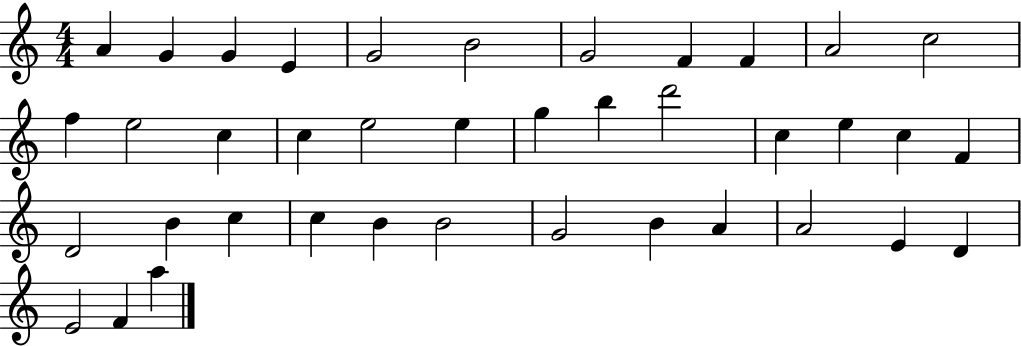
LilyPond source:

{
  \clef treble
  \numericTimeSignature
  \time 4/4
  \key c \major
  a'4 g'4 g'4 e'4 | g'2 b'2 | g'2 f'4 f'4 | a'2 c''2 | \break f''4 e''2 c''4 | c''4 e''2 e''4 | g''4 b''4 d'''2 | c''4 e''4 c''4 f'4 | \break d'2 b'4 c''4 | c''4 b'4 b'2 | g'2 b'4 a'4 | a'2 e'4 d'4 | \break e'2 f'4 a''4 | \bar "|."
}